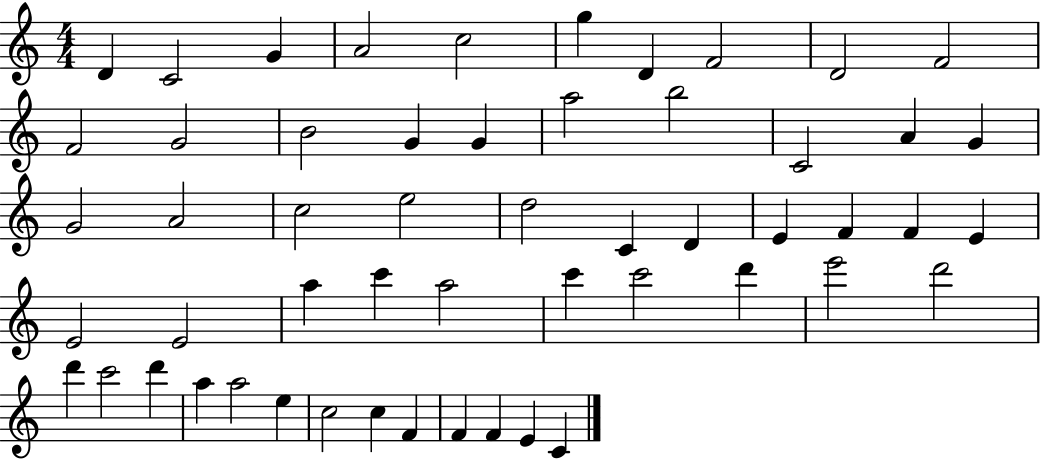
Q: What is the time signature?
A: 4/4